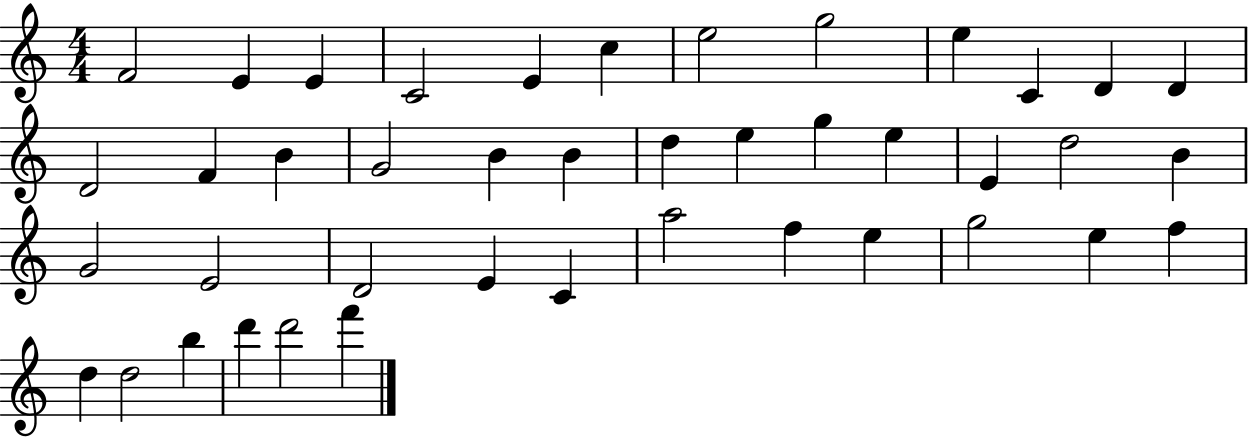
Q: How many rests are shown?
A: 0